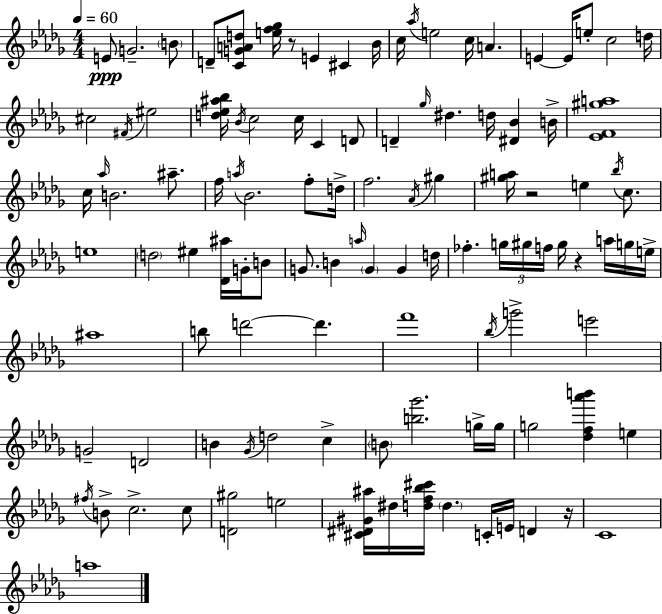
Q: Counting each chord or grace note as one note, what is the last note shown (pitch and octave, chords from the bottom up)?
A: A5